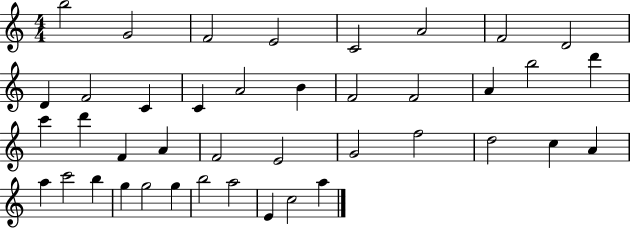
{
  \clef treble
  \numericTimeSignature
  \time 4/4
  \key c \major
  b''2 g'2 | f'2 e'2 | c'2 a'2 | f'2 d'2 | \break d'4 f'2 c'4 | c'4 a'2 b'4 | f'2 f'2 | a'4 b''2 d'''4 | \break c'''4 d'''4 f'4 a'4 | f'2 e'2 | g'2 f''2 | d''2 c''4 a'4 | \break a''4 c'''2 b''4 | g''4 g''2 g''4 | b''2 a''2 | e'4 c''2 a''4 | \break \bar "|."
}